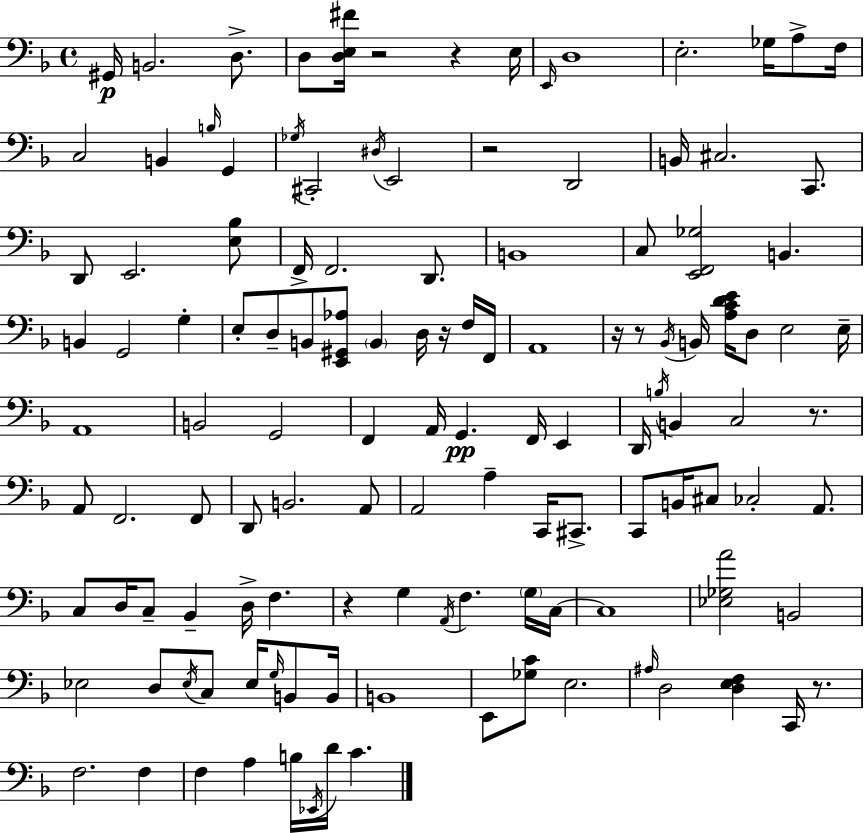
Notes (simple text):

G#2/s B2/h. D3/e. D3/e [D3,E3,F#4]/s R/h R/q E3/s {E2/s} D3/w E3/h. Gb3/s A3/e F3/s C3/h B2/q {B3/s} G2/q {Gb3/s} C#2/h {D#3/s} E2/h R/h D2/h B2/s C#3/h. C2/e. D2/e E2/h. [E3,Bb3]/e F2/s F2/h. D2/e. B2/w C3/e [E2,F2,Gb3]/h B2/q. B2/q G2/h G3/q E3/e D3/e B2/e [E2,G#2,Ab3]/e B2/q D3/s R/s F3/s F2/s A2/w R/s R/e {Bb2/s} B2/s [A3,C4,D4,E4]/s D3/e E3/h E3/s A2/w B2/h G2/h F2/q A2/s G2/q. F2/s E2/q D2/s {B3/s} B2/q C3/h R/e. A2/e F2/h. F2/e D2/e B2/h. A2/e A2/h A3/q C2/s C#2/e. C2/e B2/s C#3/e Cb3/h A2/e. C3/e D3/s C3/e Bb2/q D3/s F3/q. R/q G3/q {A2/s} F3/q. G3/s C3/s C3/w [Eb3,Gb3,A4]/h B2/h Eb3/h D3/e {Eb3/s} C3/e Eb3/s {G3/s} B2/e B2/s B2/w E2/e [Gb3,C4]/e E3/h. {A#3/s} D3/h [D3,E3,F3]/q C2/s R/e. F3/h. F3/q F3/q A3/q B3/s {Eb2/s} D4/s C4/q.